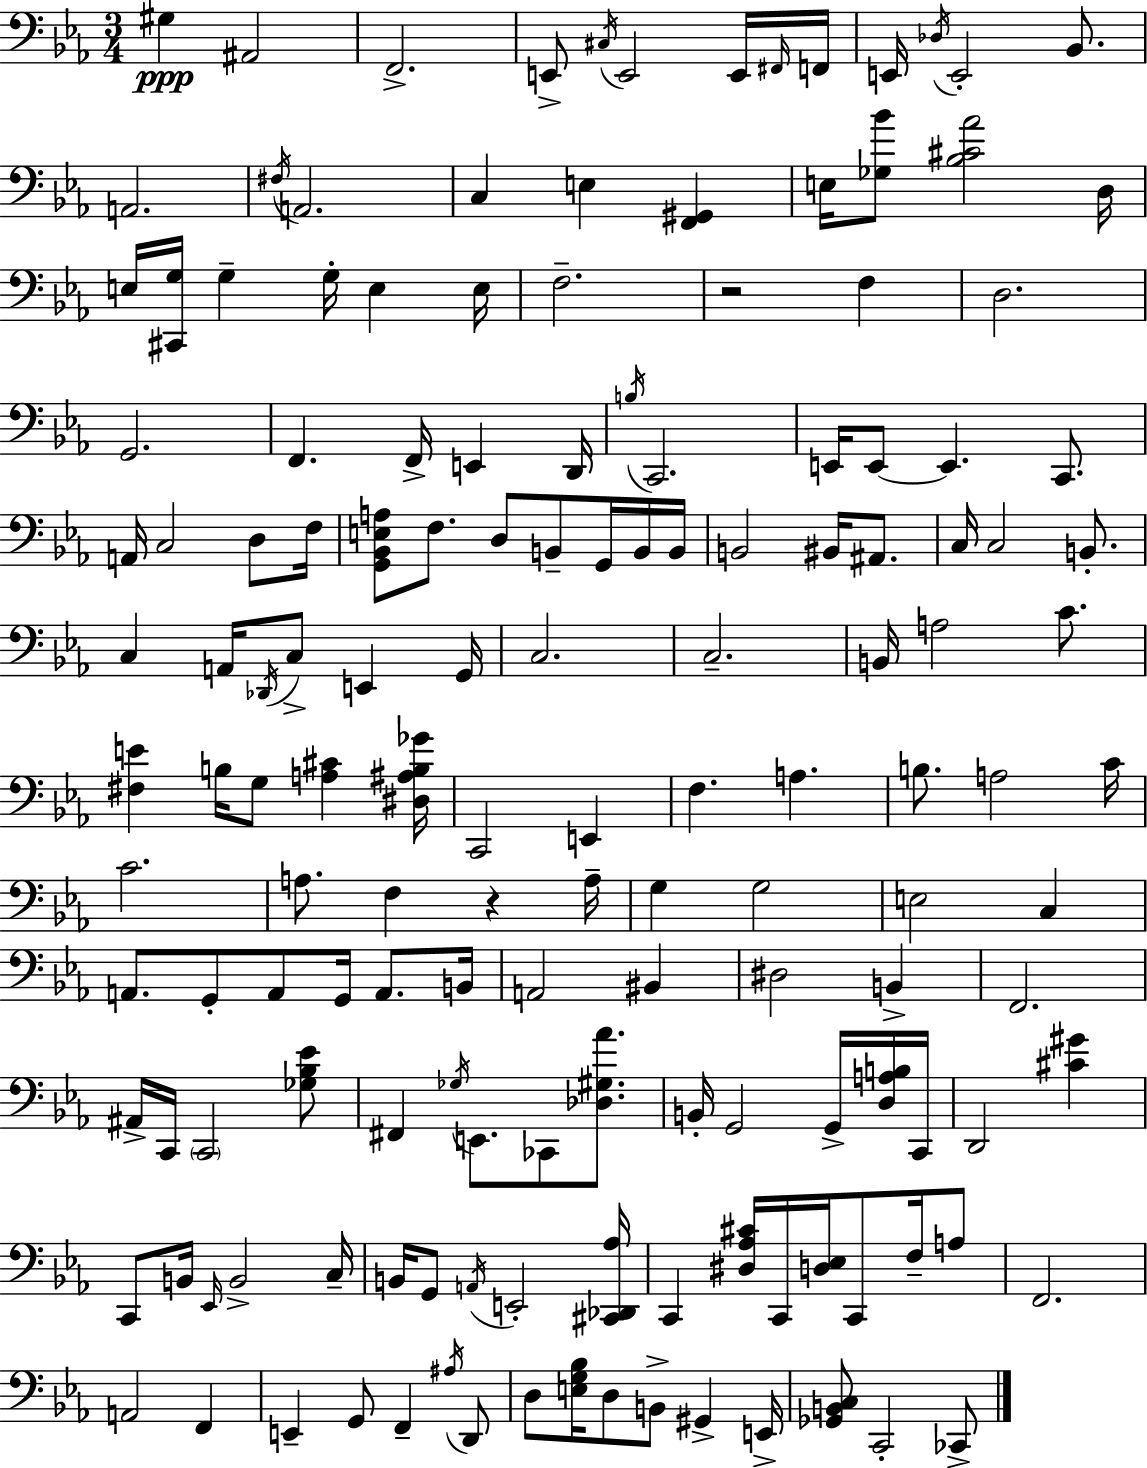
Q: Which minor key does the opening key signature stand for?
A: C minor